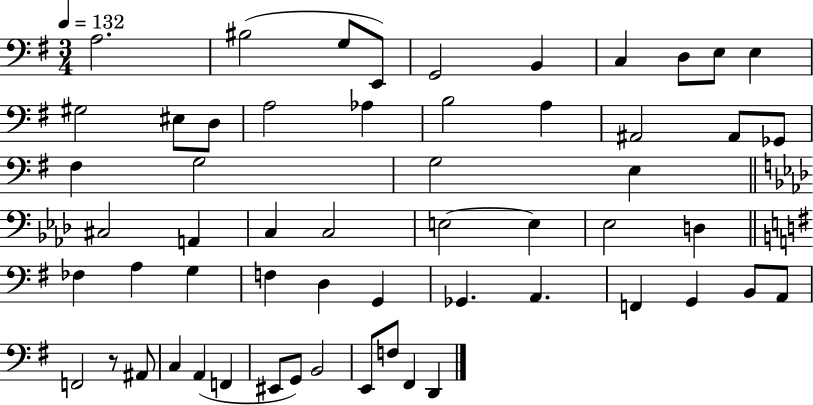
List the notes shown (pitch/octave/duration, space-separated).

A3/h. B#3/h G3/e E2/e G2/h B2/q C3/q D3/e E3/e E3/q G#3/h E#3/e D3/e A3/h Ab3/q B3/h A3/q A#2/h A#2/e Gb2/e F#3/q G3/h G3/h E3/q C#3/h A2/q C3/q C3/h E3/h E3/q Eb3/h D3/q Fb3/q A3/q G3/q F3/q D3/q G2/q Gb2/q. A2/q. F2/q G2/q B2/e A2/e F2/h R/e A#2/e C3/q A2/q F2/q E#2/e G2/e B2/h E2/e F3/e F#2/q D2/q